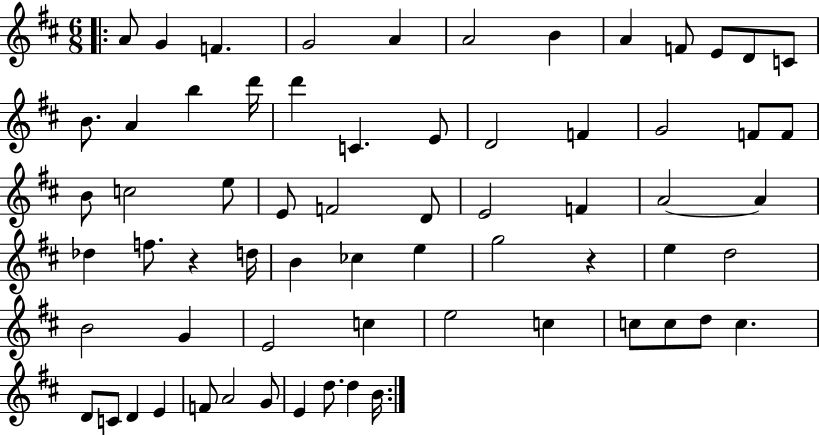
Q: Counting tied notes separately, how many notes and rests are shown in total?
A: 66